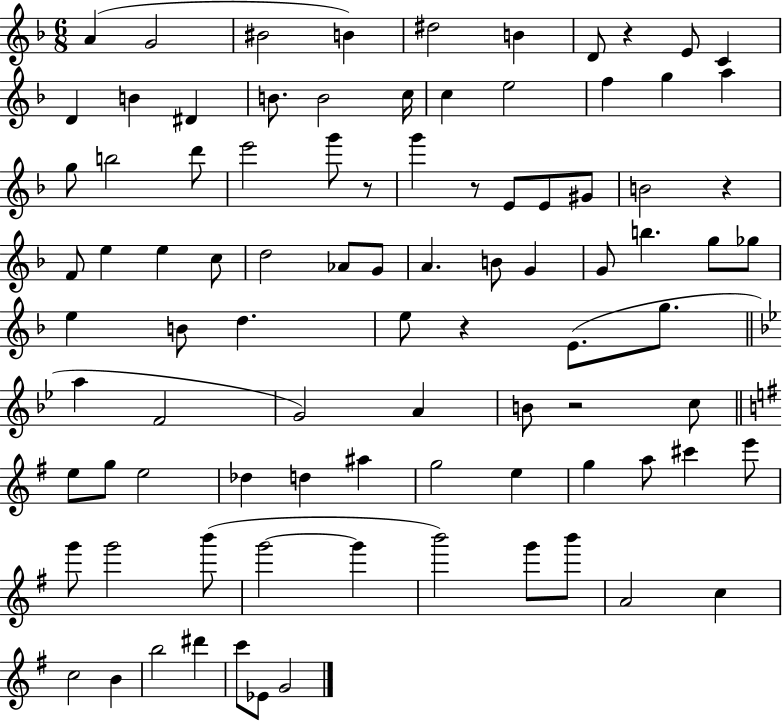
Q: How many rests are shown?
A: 6